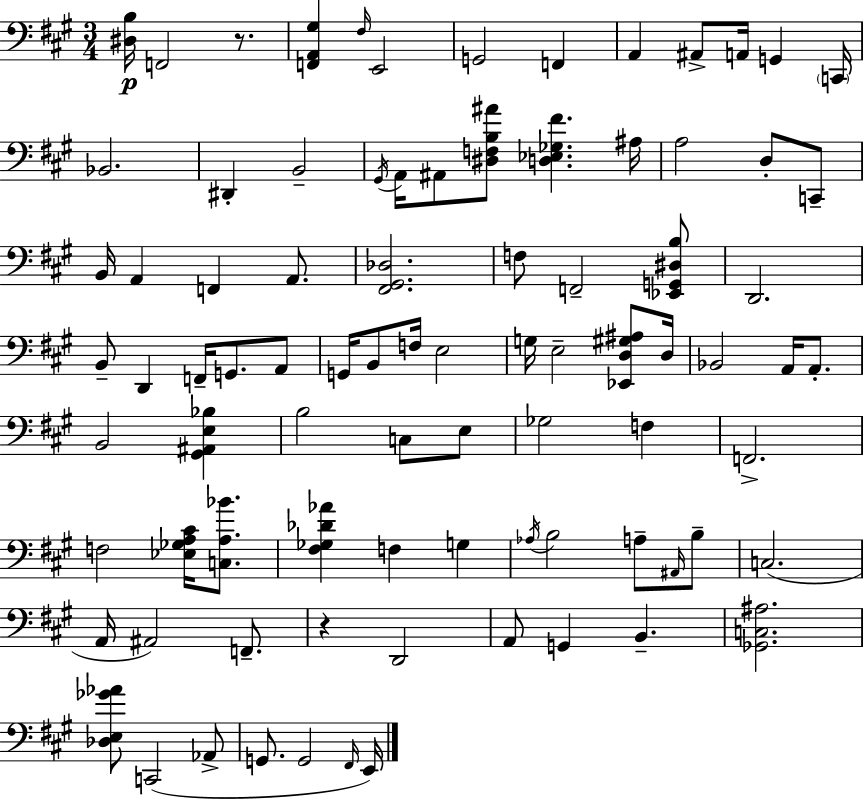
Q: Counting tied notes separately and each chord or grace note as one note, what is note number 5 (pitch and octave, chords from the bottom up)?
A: E2